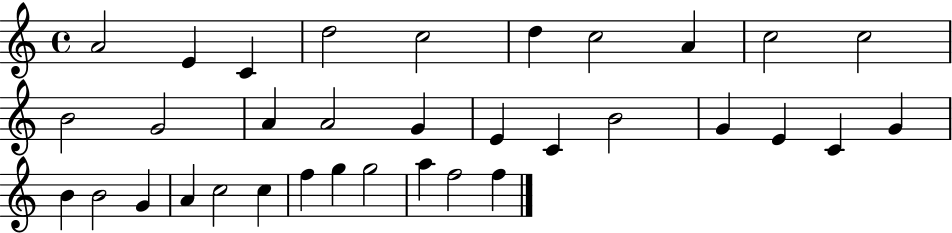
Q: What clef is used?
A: treble